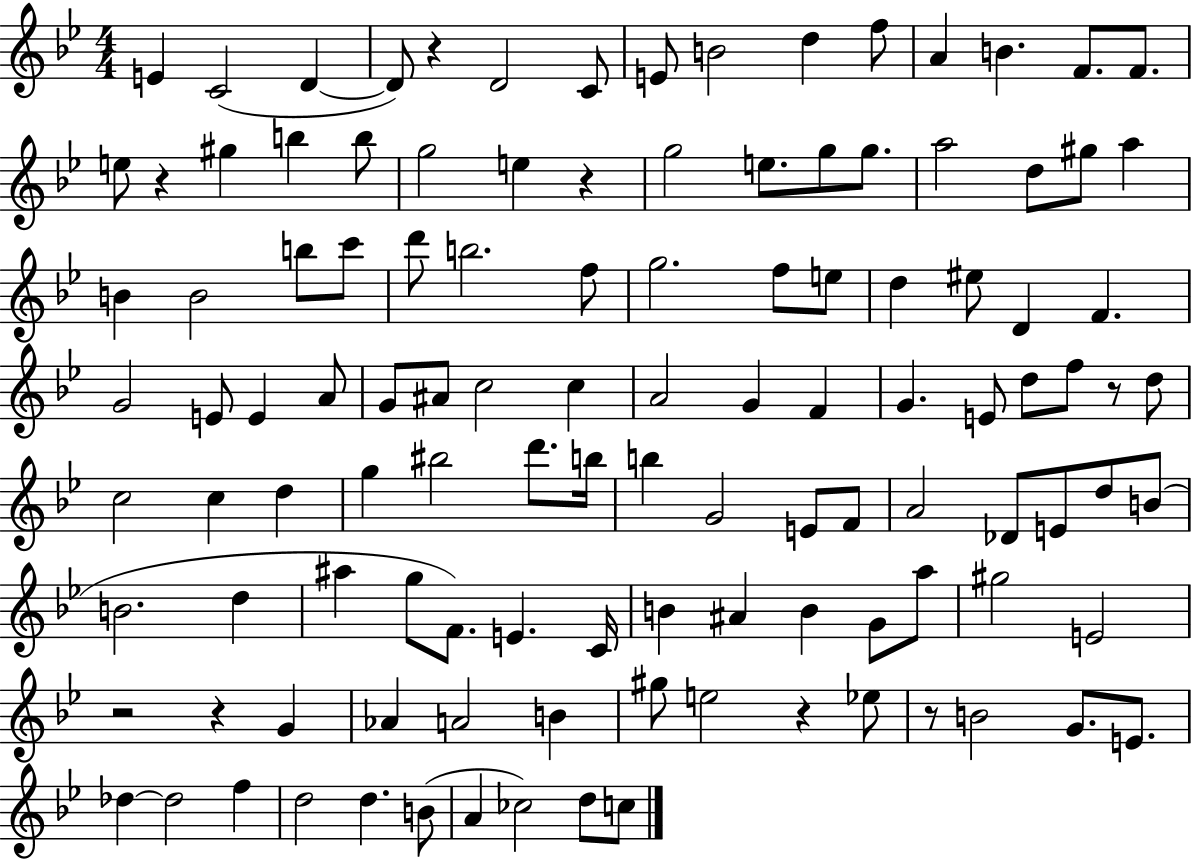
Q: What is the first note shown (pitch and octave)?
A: E4